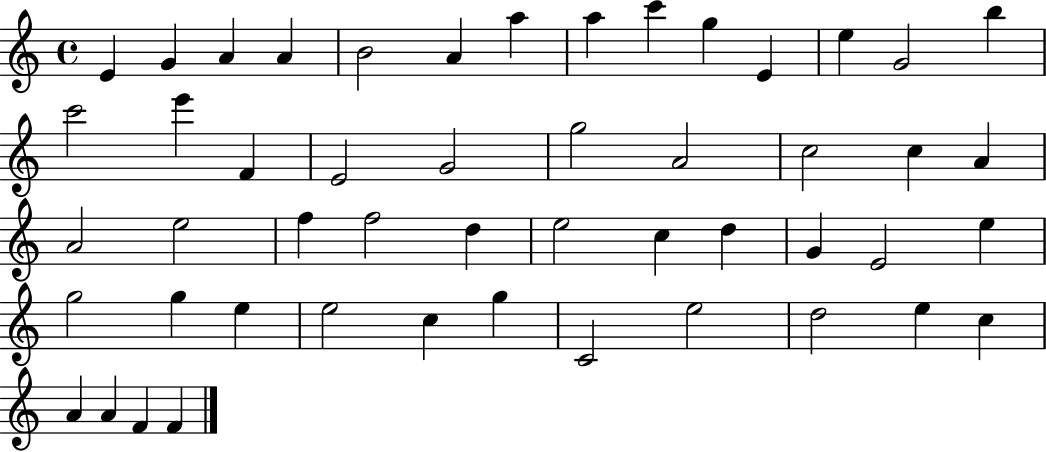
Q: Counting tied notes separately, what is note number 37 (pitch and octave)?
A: G5